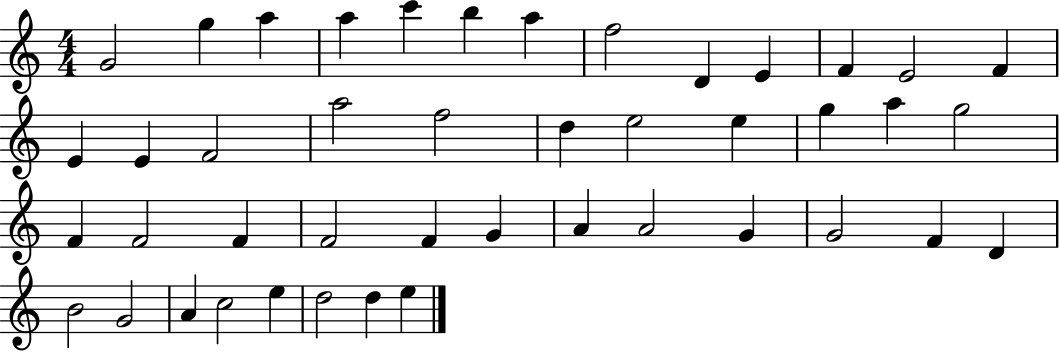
{
  \clef treble
  \numericTimeSignature
  \time 4/4
  \key c \major
  g'2 g''4 a''4 | a''4 c'''4 b''4 a''4 | f''2 d'4 e'4 | f'4 e'2 f'4 | \break e'4 e'4 f'2 | a''2 f''2 | d''4 e''2 e''4 | g''4 a''4 g''2 | \break f'4 f'2 f'4 | f'2 f'4 g'4 | a'4 a'2 g'4 | g'2 f'4 d'4 | \break b'2 g'2 | a'4 c''2 e''4 | d''2 d''4 e''4 | \bar "|."
}